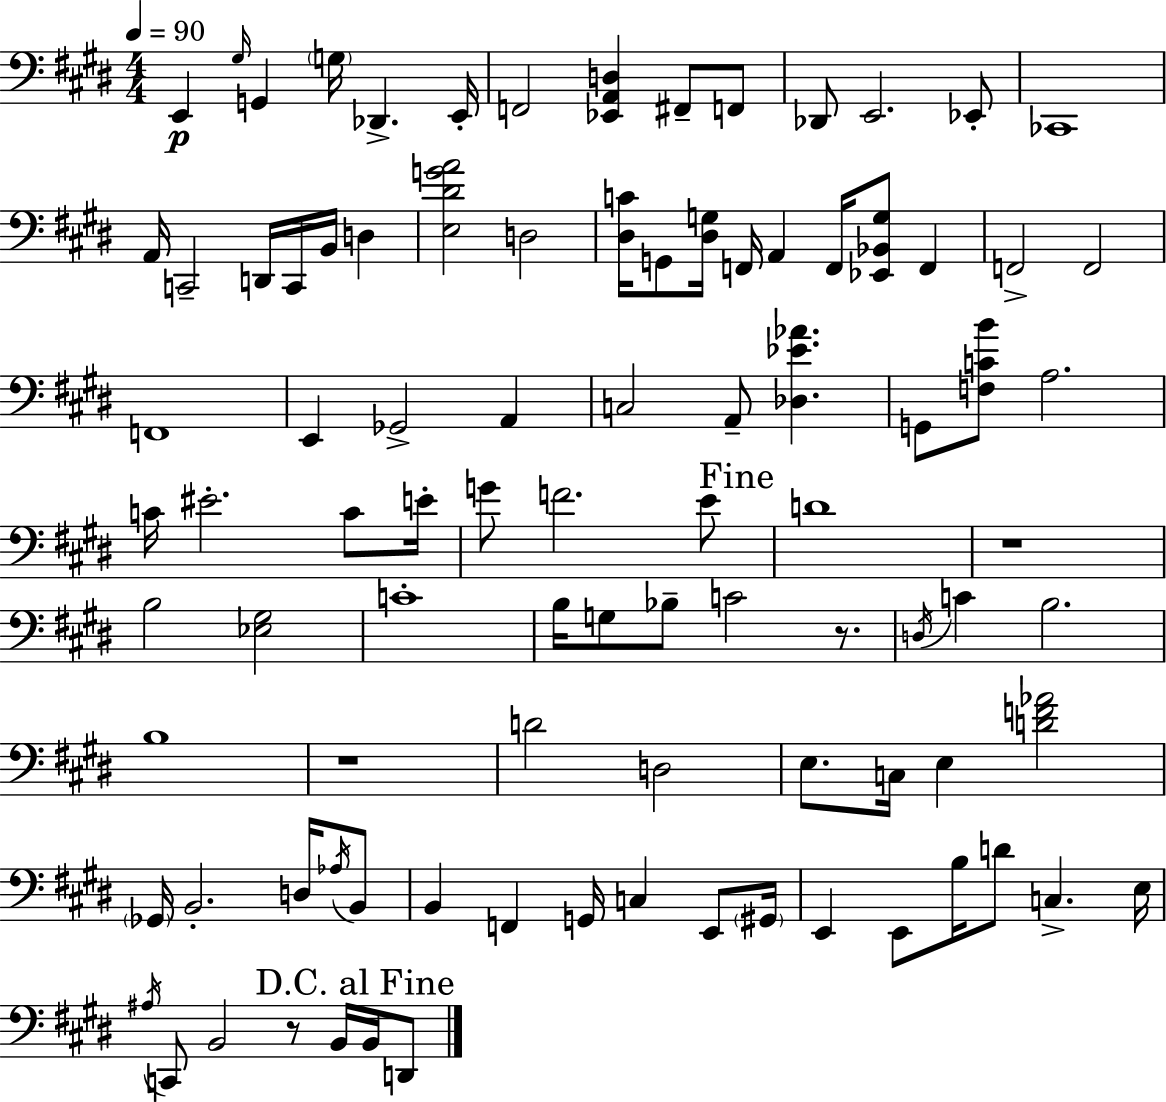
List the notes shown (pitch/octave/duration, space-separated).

E2/q {G#3/s} G2/q G3/s Db2/q. E2/s F2/h [Eb2,A2,D3]/q F#2/e F2/e Db2/e E2/h. Eb2/e Cb2/w A2/s C2/h D2/s C2/s B2/s D3/q [E3,D#4,G4,A4]/h D3/h [D#3,C4]/s G2/e [D#3,G3]/s F2/s A2/q F2/s [Eb2,Bb2,G3]/e F2/q F2/h F2/h F2/w E2/q Gb2/h A2/q C3/h A2/e [Db3,Eb4,Ab4]/q. G2/e [F3,C4,B4]/e A3/h. C4/s E#4/h. C4/e E4/s G4/e F4/h. E4/e D4/w R/w B3/h [Eb3,G#3]/h C4/w B3/s G3/e Bb3/e C4/h R/e. {D3/s} C4/q B3/h. B3/w R/w D4/h D3/h E3/e. C3/s E3/q [D4,F4,Ab4]/h Gb2/s B2/h. D3/s {Ab3/s} B2/e B2/q F2/q G2/s C3/q E2/e G#2/s E2/q E2/e B3/s D4/e C3/q. E3/s {A#3/s} C2/e B2/h R/e B2/s B2/s D2/e